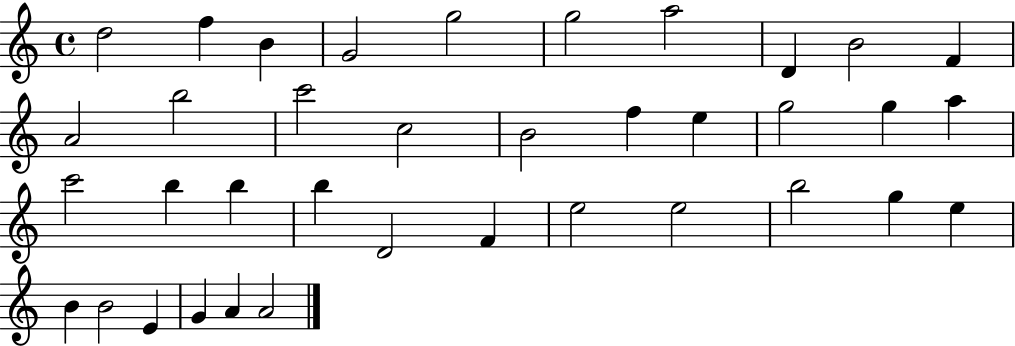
D5/h F5/q B4/q G4/h G5/h G5/h A5/h D4/q B4/h F4/q A4/h B5/h C6/h C5/h B4/h F5/q E5/q G5/h G5/q A5/q C6/h B5/q B5/q B5/q D4/h F4/q E5/h E5/h B5/h G5/q E5/q B4/q B4/h E4/q G4/q A4/q A4/h